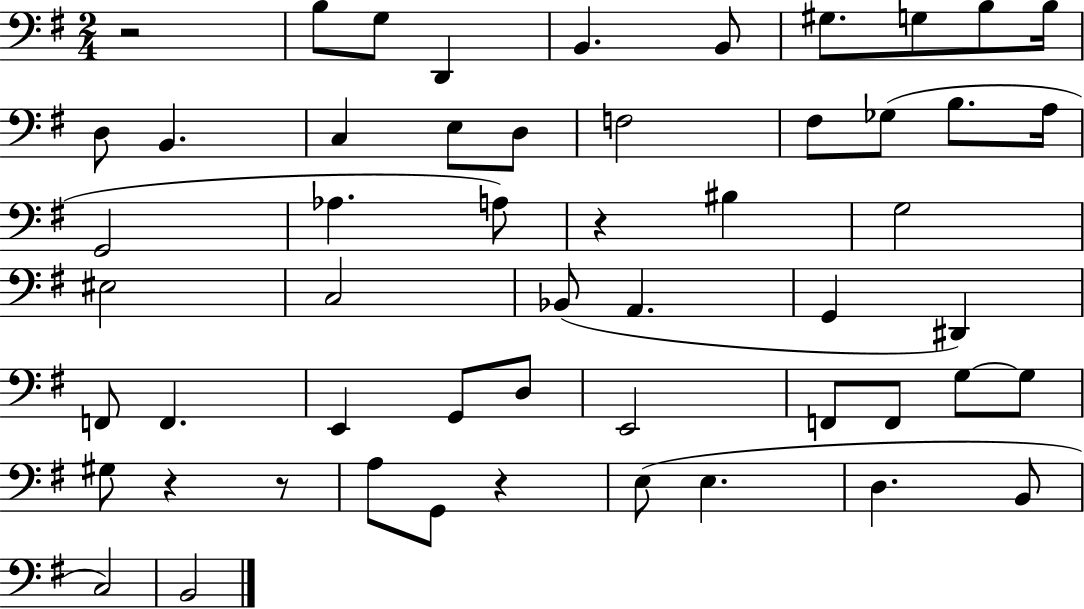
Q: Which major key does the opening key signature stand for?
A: G major